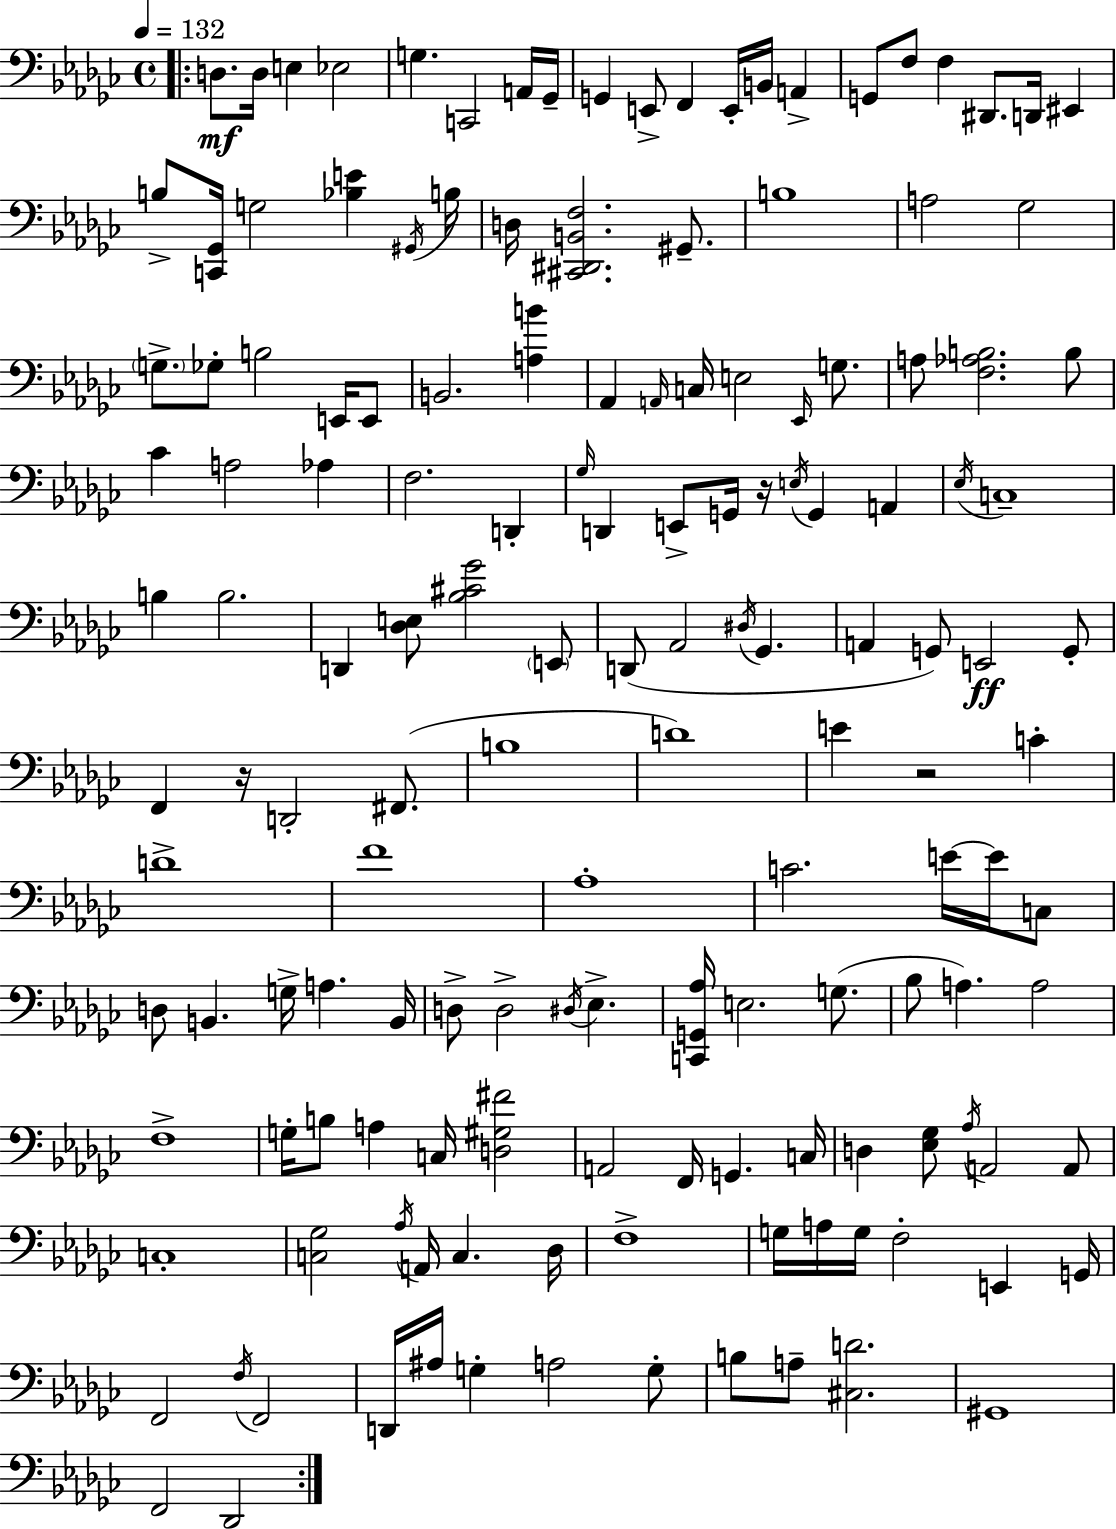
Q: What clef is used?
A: bass